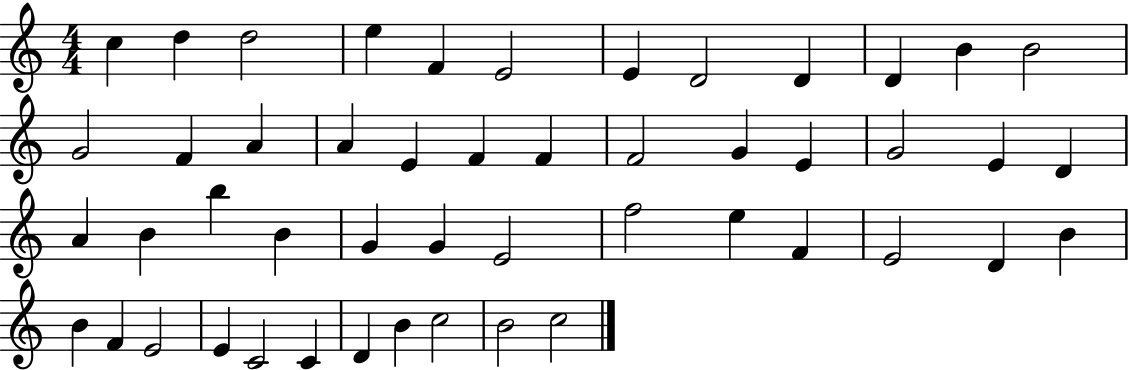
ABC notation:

X:1
T:
M:4/4
L:1/8
K:C
c2 d2 d4 | e2 F2 E4 | E2 D4 D2 | D2 B2 B4 |
G4 F2 A2 | A2 E2 F2 F2 | F4 G2 E2 | G4 E2 D2 |
A2 B2 b2 B2 | G2 G2 E4 | f4 e2 F2 | E4 D2 B2 |
B2 F2 E4 | E2 C4 C2 | D2 B2 c4 | B4 c4 |]